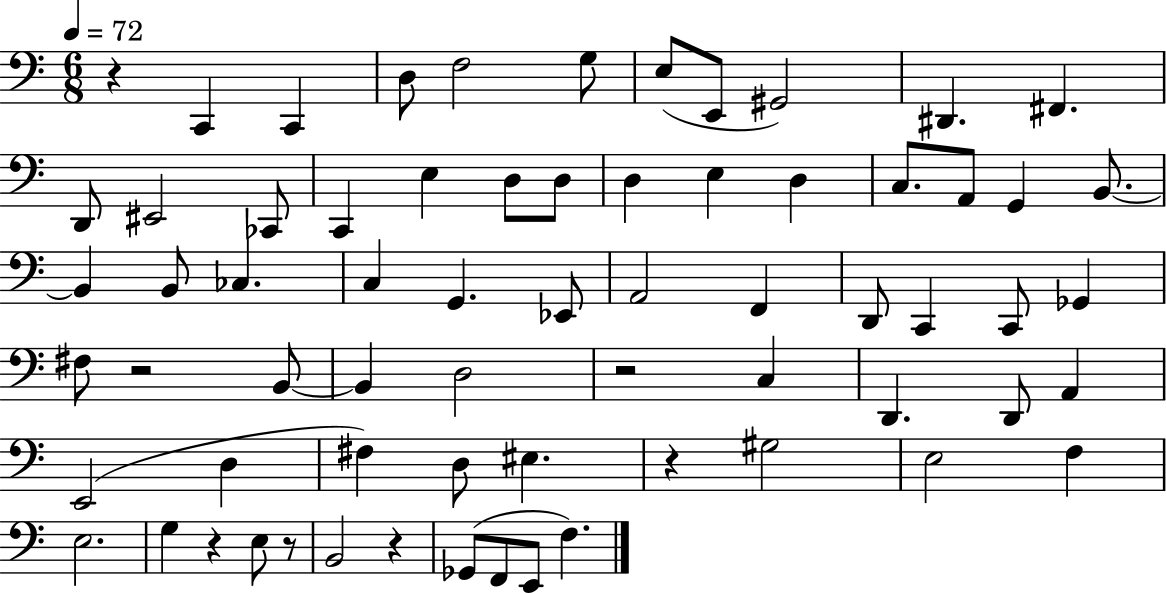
{
  \clef bass
  \numericTimeSignature
  \time 6/8
  \key c \major
  \tempo 4 = 72
  r4 c,4 c,4 | d8 f2 g8 | e8( e,8 gis,2) | dis,4. fis,4. | \break d,8 eis,2 ces,8 | c,4 e4 d8 d8 | d4 e4 d4 | c8. a,8 g,4 b,8.~ | \break b,4 b,8 ces4. | c4 g,4. ees,8 | a,2 f,4 | d,8 c,4 c,8 ges,4 | \break fis8 r2 b,8~ | b,4 d2 | r2 c4 | d,4. d,8 a,4 | \break e,2( d4 | fis4) d8 eis4. | r4 gis2 | e2 f4 | \break e2. | g4 r4 e8 r8 | b,2 r4 | ges,8( f,8 e,8 f4.) | \break \bar "|."
}